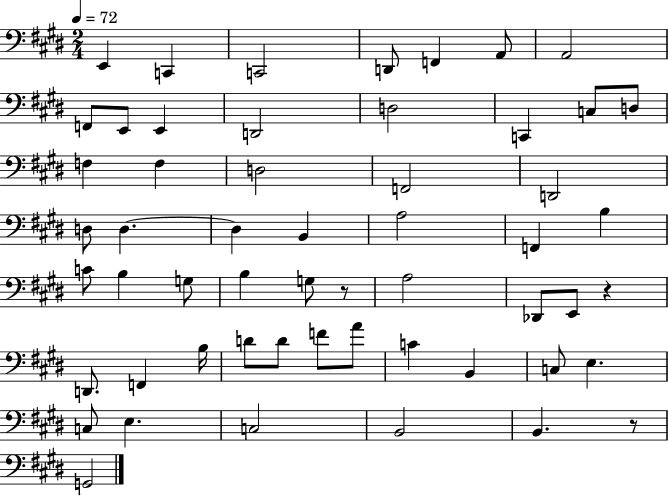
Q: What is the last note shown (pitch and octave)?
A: G2